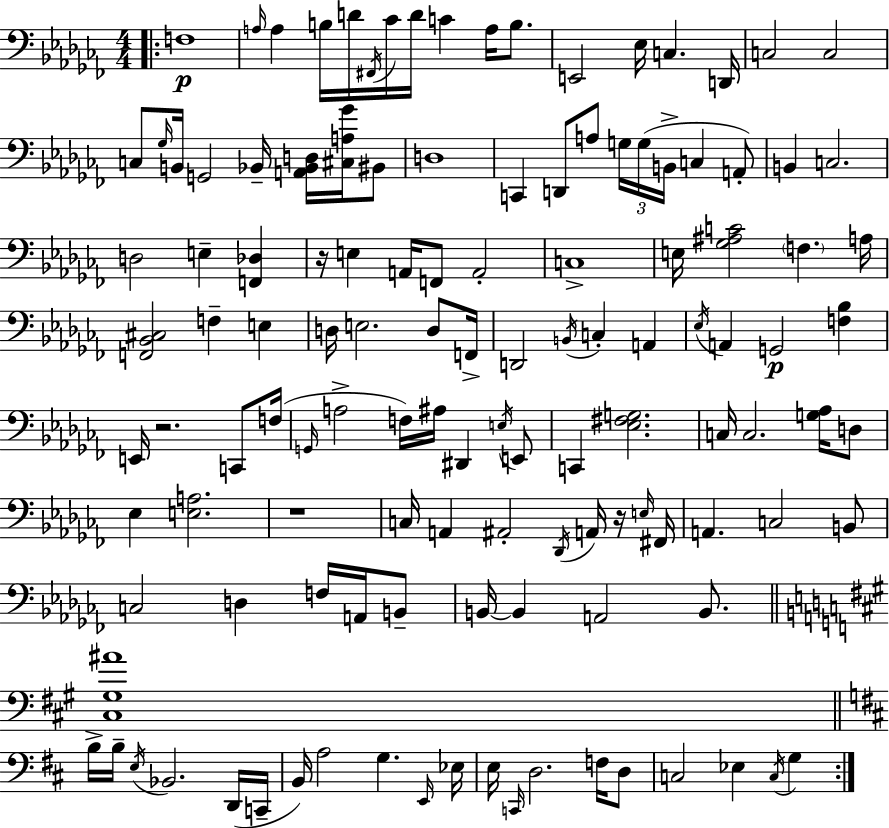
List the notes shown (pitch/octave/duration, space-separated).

F3/w {A3/s} A3/q B3/s D4/s {F#2/s} Cb4/s D4/s C4/q A3/s B3/e. E2/h Eb3/s C3/q. D2/s C3/h C3/h C3/e {Gb3/s} B2/s G2/h Bb2/s [A2,Bb2,D3]/s [C#3,A3,Gb4]/s B#2/e D3/w C2/q D2/e A3/e 3(G3/s G3/s B2/s) C3/q A2/e B2/q C3/h. D3/h E3/q [F2,Db3]/q R/s E3/q A2/s F2/e A2/h C3/w E3/s [Gb3,A#3,C4]/h F3/q. A3/s [F2,Bb2,C#3]/h F3/q E3/q D3/s E3/h. D3/e F2/s D2/h {B2/s} C3/q A2/q {Eb3/s} A2/q G2/h [F3,Bb3]/q E2/s R/h. C2/e F3/s {G2/s} A3/h F3/s A#3/s D#2/q {E3/s} E2/e C2/q [Eb3,F#3,G3]/h. C3/s C3/h. [G3,Ab3]/s D3/e Eb3/q [E3,A3]/h. R/w C3/s A2/q A#2/h {Db2/s} A2/s R/s {E3/s} F#2/s A2/q. C3/h B2/e C3/h D3/q F3/s A2/s B2/e B2/s B2/q A2/h B2/e. [C#3,G#3,A#4]/w B3/s B3/s {E3/s} Bb2/h. D2/s C2/s B2/s A3/h G3/q. {E2/s} Eb3/s E3/s {C2/s} D3/h. F3/s D3/e C3/h Eb3/q {C3/s} G3/q